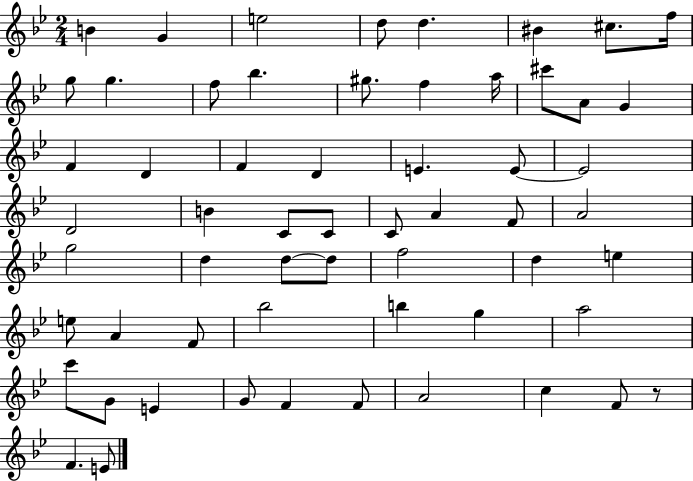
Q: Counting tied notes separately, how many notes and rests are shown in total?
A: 59